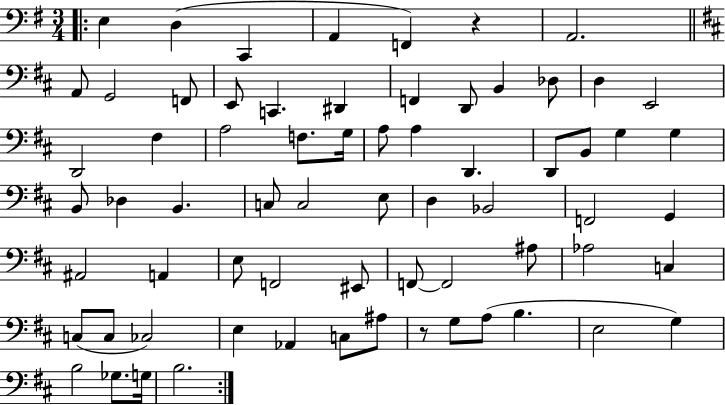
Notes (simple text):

E3/q D3/q C2/q A2/q F2/q R/q A2/h. A2/e G2/h F2/e E2/e C2/q. D#2/q F2/q D2/e B2/q Db3/e D3/q E2/h D2/h F#3/q A3/h F3/e. G3/s A3/e A3/q D2/q. D2/e B2/e G3/q G3/q B2/e Db3/q B2/q. C3/e C3/h E3/e D3/q Bb2/h F2/h G2/q A#2/h A2/q E3/e F2/h E#2/e F2/e F2/h A#3/e Ab3/h C3/q C3/e C3/e Cb3/h E3/q Ab2/q C3/e A#3/e R/e G3/e A3/e B3/q. E3/h G3/q B3/h Gb3/e. G3/s B3/h.